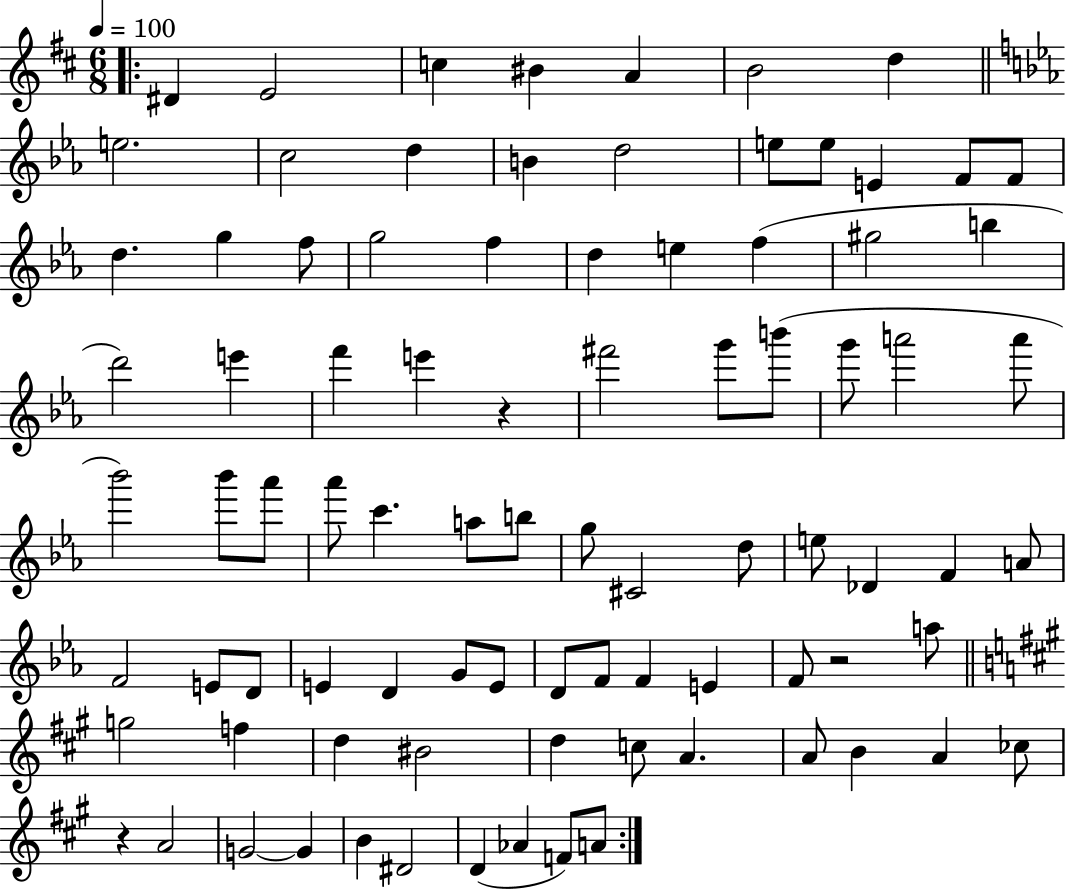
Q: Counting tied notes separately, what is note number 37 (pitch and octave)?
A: A6